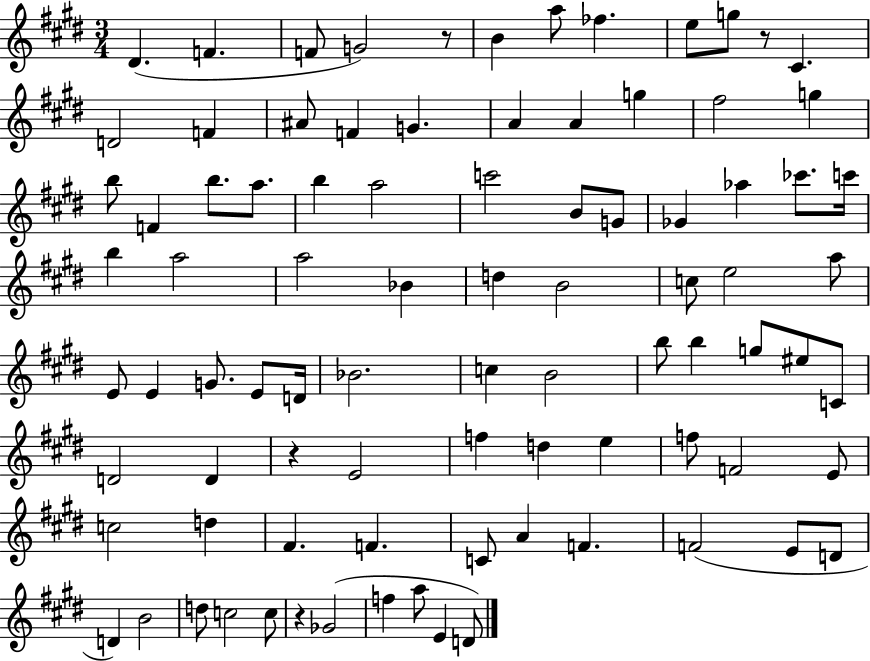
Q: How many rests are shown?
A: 4